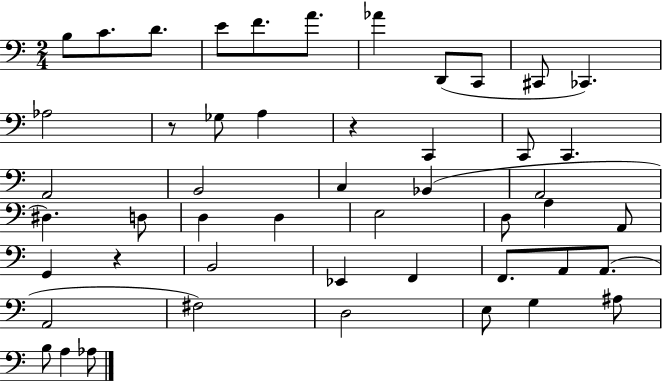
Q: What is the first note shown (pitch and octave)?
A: B3